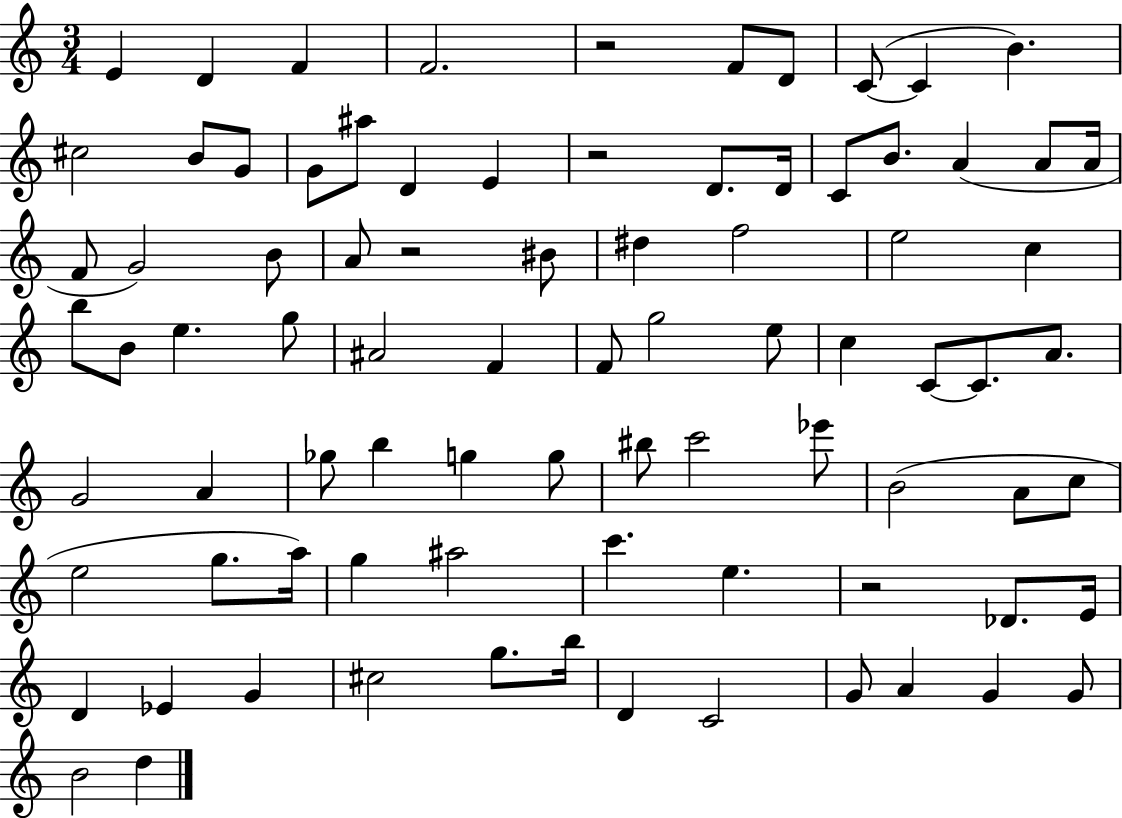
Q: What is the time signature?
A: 3/4